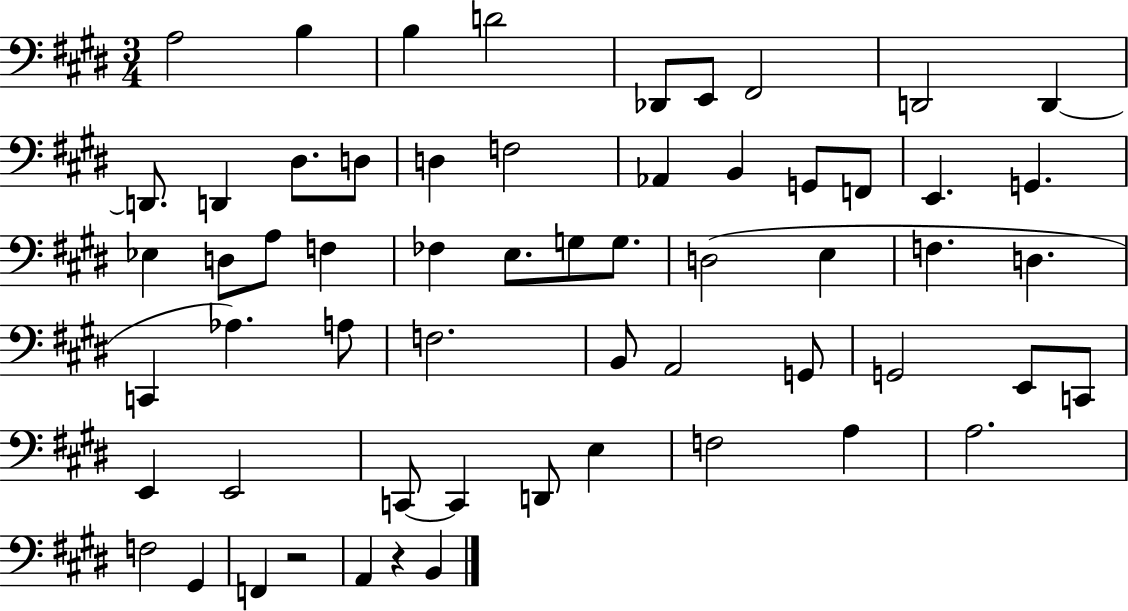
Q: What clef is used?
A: bass